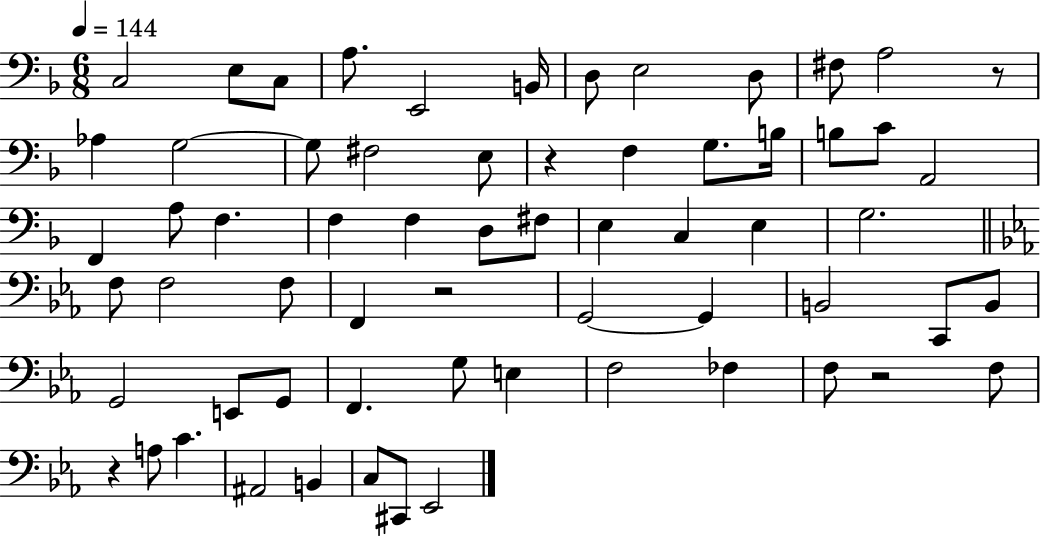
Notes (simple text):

C3/h E3/e C3/e A3/e. E2/h B2/s D3/e E3/h D3/e F#3/e A3/h R/e Ab3/q G3/h G3/e F#3/h E3/e R/q F3/q G3/e. B3/s B3/e C4/e A2/h F2/q A3/e F3/q. F3/q F3/q D3/e F#3/e E3/q C3/q E3/q G3/h. F3/e F3/h F3/e F2/q R/h G2/h G2/q B2/h C2/e B2/e G2/h E2/e G2/e F2/q. G3/e E3/q F3/h Fb3/q F3/e R/h F3/e R/q A3/e C4/q. A#2/h B2/q C3/e C#2/e Eb2/h